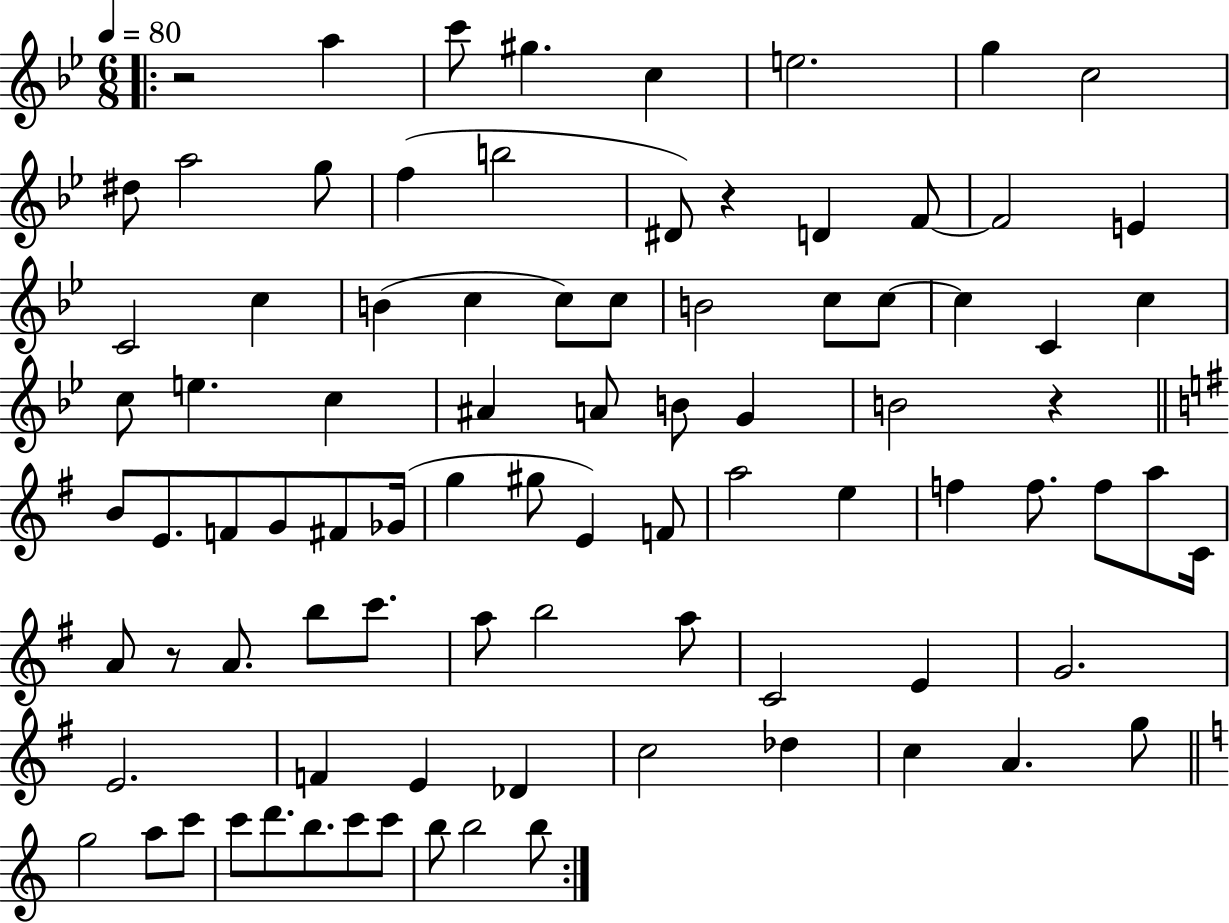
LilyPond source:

{
  \clef treble
  \numericTimeSignature
  \time 6/8
  \key bes \major
  \tempo 4 = 80
  \repeat volta 2 { \bar ".|:" r2 a''4 | c'''8 gis''4. c''4 | e''2. | g''4 c''2 | \break dis''8 a''2 g''8 | f''4( b''2 | dis'8) r4 d'4 f'8~ | f'2 e'4 | \break c'2 c''4 | b'4( c''4 c''8) c''8 | b'2 c''8 c''8~ | c''4 c'4 c''4 | \break c''8 e''4. c''4 | ais'4 a'8 b'8 g'4 | b'2 r4 | \bar "||" \break \key g \major b'8 e'8. f'8 g'8 fis'8 ges'16( | g''4 gis''8 e'4) f'8 | a''2 e''4 | f''4 f''8. f''8 a''8 c'16 | \break a'8 r8 a'8. b''8 c'''8. | a''8 b''2 a''8 | c'2 e'4 | g'2. | \break e'2. | f'4 e'4 des'4 | c''2 des''4 | c''4 a'4. g''8 | \break \bar "||" \break \key c \major g''2 a''8 c'''8 | c'''8 d'''8. b''8. c'''8 c'''8 | b''8 b''2 b''8 | }
}